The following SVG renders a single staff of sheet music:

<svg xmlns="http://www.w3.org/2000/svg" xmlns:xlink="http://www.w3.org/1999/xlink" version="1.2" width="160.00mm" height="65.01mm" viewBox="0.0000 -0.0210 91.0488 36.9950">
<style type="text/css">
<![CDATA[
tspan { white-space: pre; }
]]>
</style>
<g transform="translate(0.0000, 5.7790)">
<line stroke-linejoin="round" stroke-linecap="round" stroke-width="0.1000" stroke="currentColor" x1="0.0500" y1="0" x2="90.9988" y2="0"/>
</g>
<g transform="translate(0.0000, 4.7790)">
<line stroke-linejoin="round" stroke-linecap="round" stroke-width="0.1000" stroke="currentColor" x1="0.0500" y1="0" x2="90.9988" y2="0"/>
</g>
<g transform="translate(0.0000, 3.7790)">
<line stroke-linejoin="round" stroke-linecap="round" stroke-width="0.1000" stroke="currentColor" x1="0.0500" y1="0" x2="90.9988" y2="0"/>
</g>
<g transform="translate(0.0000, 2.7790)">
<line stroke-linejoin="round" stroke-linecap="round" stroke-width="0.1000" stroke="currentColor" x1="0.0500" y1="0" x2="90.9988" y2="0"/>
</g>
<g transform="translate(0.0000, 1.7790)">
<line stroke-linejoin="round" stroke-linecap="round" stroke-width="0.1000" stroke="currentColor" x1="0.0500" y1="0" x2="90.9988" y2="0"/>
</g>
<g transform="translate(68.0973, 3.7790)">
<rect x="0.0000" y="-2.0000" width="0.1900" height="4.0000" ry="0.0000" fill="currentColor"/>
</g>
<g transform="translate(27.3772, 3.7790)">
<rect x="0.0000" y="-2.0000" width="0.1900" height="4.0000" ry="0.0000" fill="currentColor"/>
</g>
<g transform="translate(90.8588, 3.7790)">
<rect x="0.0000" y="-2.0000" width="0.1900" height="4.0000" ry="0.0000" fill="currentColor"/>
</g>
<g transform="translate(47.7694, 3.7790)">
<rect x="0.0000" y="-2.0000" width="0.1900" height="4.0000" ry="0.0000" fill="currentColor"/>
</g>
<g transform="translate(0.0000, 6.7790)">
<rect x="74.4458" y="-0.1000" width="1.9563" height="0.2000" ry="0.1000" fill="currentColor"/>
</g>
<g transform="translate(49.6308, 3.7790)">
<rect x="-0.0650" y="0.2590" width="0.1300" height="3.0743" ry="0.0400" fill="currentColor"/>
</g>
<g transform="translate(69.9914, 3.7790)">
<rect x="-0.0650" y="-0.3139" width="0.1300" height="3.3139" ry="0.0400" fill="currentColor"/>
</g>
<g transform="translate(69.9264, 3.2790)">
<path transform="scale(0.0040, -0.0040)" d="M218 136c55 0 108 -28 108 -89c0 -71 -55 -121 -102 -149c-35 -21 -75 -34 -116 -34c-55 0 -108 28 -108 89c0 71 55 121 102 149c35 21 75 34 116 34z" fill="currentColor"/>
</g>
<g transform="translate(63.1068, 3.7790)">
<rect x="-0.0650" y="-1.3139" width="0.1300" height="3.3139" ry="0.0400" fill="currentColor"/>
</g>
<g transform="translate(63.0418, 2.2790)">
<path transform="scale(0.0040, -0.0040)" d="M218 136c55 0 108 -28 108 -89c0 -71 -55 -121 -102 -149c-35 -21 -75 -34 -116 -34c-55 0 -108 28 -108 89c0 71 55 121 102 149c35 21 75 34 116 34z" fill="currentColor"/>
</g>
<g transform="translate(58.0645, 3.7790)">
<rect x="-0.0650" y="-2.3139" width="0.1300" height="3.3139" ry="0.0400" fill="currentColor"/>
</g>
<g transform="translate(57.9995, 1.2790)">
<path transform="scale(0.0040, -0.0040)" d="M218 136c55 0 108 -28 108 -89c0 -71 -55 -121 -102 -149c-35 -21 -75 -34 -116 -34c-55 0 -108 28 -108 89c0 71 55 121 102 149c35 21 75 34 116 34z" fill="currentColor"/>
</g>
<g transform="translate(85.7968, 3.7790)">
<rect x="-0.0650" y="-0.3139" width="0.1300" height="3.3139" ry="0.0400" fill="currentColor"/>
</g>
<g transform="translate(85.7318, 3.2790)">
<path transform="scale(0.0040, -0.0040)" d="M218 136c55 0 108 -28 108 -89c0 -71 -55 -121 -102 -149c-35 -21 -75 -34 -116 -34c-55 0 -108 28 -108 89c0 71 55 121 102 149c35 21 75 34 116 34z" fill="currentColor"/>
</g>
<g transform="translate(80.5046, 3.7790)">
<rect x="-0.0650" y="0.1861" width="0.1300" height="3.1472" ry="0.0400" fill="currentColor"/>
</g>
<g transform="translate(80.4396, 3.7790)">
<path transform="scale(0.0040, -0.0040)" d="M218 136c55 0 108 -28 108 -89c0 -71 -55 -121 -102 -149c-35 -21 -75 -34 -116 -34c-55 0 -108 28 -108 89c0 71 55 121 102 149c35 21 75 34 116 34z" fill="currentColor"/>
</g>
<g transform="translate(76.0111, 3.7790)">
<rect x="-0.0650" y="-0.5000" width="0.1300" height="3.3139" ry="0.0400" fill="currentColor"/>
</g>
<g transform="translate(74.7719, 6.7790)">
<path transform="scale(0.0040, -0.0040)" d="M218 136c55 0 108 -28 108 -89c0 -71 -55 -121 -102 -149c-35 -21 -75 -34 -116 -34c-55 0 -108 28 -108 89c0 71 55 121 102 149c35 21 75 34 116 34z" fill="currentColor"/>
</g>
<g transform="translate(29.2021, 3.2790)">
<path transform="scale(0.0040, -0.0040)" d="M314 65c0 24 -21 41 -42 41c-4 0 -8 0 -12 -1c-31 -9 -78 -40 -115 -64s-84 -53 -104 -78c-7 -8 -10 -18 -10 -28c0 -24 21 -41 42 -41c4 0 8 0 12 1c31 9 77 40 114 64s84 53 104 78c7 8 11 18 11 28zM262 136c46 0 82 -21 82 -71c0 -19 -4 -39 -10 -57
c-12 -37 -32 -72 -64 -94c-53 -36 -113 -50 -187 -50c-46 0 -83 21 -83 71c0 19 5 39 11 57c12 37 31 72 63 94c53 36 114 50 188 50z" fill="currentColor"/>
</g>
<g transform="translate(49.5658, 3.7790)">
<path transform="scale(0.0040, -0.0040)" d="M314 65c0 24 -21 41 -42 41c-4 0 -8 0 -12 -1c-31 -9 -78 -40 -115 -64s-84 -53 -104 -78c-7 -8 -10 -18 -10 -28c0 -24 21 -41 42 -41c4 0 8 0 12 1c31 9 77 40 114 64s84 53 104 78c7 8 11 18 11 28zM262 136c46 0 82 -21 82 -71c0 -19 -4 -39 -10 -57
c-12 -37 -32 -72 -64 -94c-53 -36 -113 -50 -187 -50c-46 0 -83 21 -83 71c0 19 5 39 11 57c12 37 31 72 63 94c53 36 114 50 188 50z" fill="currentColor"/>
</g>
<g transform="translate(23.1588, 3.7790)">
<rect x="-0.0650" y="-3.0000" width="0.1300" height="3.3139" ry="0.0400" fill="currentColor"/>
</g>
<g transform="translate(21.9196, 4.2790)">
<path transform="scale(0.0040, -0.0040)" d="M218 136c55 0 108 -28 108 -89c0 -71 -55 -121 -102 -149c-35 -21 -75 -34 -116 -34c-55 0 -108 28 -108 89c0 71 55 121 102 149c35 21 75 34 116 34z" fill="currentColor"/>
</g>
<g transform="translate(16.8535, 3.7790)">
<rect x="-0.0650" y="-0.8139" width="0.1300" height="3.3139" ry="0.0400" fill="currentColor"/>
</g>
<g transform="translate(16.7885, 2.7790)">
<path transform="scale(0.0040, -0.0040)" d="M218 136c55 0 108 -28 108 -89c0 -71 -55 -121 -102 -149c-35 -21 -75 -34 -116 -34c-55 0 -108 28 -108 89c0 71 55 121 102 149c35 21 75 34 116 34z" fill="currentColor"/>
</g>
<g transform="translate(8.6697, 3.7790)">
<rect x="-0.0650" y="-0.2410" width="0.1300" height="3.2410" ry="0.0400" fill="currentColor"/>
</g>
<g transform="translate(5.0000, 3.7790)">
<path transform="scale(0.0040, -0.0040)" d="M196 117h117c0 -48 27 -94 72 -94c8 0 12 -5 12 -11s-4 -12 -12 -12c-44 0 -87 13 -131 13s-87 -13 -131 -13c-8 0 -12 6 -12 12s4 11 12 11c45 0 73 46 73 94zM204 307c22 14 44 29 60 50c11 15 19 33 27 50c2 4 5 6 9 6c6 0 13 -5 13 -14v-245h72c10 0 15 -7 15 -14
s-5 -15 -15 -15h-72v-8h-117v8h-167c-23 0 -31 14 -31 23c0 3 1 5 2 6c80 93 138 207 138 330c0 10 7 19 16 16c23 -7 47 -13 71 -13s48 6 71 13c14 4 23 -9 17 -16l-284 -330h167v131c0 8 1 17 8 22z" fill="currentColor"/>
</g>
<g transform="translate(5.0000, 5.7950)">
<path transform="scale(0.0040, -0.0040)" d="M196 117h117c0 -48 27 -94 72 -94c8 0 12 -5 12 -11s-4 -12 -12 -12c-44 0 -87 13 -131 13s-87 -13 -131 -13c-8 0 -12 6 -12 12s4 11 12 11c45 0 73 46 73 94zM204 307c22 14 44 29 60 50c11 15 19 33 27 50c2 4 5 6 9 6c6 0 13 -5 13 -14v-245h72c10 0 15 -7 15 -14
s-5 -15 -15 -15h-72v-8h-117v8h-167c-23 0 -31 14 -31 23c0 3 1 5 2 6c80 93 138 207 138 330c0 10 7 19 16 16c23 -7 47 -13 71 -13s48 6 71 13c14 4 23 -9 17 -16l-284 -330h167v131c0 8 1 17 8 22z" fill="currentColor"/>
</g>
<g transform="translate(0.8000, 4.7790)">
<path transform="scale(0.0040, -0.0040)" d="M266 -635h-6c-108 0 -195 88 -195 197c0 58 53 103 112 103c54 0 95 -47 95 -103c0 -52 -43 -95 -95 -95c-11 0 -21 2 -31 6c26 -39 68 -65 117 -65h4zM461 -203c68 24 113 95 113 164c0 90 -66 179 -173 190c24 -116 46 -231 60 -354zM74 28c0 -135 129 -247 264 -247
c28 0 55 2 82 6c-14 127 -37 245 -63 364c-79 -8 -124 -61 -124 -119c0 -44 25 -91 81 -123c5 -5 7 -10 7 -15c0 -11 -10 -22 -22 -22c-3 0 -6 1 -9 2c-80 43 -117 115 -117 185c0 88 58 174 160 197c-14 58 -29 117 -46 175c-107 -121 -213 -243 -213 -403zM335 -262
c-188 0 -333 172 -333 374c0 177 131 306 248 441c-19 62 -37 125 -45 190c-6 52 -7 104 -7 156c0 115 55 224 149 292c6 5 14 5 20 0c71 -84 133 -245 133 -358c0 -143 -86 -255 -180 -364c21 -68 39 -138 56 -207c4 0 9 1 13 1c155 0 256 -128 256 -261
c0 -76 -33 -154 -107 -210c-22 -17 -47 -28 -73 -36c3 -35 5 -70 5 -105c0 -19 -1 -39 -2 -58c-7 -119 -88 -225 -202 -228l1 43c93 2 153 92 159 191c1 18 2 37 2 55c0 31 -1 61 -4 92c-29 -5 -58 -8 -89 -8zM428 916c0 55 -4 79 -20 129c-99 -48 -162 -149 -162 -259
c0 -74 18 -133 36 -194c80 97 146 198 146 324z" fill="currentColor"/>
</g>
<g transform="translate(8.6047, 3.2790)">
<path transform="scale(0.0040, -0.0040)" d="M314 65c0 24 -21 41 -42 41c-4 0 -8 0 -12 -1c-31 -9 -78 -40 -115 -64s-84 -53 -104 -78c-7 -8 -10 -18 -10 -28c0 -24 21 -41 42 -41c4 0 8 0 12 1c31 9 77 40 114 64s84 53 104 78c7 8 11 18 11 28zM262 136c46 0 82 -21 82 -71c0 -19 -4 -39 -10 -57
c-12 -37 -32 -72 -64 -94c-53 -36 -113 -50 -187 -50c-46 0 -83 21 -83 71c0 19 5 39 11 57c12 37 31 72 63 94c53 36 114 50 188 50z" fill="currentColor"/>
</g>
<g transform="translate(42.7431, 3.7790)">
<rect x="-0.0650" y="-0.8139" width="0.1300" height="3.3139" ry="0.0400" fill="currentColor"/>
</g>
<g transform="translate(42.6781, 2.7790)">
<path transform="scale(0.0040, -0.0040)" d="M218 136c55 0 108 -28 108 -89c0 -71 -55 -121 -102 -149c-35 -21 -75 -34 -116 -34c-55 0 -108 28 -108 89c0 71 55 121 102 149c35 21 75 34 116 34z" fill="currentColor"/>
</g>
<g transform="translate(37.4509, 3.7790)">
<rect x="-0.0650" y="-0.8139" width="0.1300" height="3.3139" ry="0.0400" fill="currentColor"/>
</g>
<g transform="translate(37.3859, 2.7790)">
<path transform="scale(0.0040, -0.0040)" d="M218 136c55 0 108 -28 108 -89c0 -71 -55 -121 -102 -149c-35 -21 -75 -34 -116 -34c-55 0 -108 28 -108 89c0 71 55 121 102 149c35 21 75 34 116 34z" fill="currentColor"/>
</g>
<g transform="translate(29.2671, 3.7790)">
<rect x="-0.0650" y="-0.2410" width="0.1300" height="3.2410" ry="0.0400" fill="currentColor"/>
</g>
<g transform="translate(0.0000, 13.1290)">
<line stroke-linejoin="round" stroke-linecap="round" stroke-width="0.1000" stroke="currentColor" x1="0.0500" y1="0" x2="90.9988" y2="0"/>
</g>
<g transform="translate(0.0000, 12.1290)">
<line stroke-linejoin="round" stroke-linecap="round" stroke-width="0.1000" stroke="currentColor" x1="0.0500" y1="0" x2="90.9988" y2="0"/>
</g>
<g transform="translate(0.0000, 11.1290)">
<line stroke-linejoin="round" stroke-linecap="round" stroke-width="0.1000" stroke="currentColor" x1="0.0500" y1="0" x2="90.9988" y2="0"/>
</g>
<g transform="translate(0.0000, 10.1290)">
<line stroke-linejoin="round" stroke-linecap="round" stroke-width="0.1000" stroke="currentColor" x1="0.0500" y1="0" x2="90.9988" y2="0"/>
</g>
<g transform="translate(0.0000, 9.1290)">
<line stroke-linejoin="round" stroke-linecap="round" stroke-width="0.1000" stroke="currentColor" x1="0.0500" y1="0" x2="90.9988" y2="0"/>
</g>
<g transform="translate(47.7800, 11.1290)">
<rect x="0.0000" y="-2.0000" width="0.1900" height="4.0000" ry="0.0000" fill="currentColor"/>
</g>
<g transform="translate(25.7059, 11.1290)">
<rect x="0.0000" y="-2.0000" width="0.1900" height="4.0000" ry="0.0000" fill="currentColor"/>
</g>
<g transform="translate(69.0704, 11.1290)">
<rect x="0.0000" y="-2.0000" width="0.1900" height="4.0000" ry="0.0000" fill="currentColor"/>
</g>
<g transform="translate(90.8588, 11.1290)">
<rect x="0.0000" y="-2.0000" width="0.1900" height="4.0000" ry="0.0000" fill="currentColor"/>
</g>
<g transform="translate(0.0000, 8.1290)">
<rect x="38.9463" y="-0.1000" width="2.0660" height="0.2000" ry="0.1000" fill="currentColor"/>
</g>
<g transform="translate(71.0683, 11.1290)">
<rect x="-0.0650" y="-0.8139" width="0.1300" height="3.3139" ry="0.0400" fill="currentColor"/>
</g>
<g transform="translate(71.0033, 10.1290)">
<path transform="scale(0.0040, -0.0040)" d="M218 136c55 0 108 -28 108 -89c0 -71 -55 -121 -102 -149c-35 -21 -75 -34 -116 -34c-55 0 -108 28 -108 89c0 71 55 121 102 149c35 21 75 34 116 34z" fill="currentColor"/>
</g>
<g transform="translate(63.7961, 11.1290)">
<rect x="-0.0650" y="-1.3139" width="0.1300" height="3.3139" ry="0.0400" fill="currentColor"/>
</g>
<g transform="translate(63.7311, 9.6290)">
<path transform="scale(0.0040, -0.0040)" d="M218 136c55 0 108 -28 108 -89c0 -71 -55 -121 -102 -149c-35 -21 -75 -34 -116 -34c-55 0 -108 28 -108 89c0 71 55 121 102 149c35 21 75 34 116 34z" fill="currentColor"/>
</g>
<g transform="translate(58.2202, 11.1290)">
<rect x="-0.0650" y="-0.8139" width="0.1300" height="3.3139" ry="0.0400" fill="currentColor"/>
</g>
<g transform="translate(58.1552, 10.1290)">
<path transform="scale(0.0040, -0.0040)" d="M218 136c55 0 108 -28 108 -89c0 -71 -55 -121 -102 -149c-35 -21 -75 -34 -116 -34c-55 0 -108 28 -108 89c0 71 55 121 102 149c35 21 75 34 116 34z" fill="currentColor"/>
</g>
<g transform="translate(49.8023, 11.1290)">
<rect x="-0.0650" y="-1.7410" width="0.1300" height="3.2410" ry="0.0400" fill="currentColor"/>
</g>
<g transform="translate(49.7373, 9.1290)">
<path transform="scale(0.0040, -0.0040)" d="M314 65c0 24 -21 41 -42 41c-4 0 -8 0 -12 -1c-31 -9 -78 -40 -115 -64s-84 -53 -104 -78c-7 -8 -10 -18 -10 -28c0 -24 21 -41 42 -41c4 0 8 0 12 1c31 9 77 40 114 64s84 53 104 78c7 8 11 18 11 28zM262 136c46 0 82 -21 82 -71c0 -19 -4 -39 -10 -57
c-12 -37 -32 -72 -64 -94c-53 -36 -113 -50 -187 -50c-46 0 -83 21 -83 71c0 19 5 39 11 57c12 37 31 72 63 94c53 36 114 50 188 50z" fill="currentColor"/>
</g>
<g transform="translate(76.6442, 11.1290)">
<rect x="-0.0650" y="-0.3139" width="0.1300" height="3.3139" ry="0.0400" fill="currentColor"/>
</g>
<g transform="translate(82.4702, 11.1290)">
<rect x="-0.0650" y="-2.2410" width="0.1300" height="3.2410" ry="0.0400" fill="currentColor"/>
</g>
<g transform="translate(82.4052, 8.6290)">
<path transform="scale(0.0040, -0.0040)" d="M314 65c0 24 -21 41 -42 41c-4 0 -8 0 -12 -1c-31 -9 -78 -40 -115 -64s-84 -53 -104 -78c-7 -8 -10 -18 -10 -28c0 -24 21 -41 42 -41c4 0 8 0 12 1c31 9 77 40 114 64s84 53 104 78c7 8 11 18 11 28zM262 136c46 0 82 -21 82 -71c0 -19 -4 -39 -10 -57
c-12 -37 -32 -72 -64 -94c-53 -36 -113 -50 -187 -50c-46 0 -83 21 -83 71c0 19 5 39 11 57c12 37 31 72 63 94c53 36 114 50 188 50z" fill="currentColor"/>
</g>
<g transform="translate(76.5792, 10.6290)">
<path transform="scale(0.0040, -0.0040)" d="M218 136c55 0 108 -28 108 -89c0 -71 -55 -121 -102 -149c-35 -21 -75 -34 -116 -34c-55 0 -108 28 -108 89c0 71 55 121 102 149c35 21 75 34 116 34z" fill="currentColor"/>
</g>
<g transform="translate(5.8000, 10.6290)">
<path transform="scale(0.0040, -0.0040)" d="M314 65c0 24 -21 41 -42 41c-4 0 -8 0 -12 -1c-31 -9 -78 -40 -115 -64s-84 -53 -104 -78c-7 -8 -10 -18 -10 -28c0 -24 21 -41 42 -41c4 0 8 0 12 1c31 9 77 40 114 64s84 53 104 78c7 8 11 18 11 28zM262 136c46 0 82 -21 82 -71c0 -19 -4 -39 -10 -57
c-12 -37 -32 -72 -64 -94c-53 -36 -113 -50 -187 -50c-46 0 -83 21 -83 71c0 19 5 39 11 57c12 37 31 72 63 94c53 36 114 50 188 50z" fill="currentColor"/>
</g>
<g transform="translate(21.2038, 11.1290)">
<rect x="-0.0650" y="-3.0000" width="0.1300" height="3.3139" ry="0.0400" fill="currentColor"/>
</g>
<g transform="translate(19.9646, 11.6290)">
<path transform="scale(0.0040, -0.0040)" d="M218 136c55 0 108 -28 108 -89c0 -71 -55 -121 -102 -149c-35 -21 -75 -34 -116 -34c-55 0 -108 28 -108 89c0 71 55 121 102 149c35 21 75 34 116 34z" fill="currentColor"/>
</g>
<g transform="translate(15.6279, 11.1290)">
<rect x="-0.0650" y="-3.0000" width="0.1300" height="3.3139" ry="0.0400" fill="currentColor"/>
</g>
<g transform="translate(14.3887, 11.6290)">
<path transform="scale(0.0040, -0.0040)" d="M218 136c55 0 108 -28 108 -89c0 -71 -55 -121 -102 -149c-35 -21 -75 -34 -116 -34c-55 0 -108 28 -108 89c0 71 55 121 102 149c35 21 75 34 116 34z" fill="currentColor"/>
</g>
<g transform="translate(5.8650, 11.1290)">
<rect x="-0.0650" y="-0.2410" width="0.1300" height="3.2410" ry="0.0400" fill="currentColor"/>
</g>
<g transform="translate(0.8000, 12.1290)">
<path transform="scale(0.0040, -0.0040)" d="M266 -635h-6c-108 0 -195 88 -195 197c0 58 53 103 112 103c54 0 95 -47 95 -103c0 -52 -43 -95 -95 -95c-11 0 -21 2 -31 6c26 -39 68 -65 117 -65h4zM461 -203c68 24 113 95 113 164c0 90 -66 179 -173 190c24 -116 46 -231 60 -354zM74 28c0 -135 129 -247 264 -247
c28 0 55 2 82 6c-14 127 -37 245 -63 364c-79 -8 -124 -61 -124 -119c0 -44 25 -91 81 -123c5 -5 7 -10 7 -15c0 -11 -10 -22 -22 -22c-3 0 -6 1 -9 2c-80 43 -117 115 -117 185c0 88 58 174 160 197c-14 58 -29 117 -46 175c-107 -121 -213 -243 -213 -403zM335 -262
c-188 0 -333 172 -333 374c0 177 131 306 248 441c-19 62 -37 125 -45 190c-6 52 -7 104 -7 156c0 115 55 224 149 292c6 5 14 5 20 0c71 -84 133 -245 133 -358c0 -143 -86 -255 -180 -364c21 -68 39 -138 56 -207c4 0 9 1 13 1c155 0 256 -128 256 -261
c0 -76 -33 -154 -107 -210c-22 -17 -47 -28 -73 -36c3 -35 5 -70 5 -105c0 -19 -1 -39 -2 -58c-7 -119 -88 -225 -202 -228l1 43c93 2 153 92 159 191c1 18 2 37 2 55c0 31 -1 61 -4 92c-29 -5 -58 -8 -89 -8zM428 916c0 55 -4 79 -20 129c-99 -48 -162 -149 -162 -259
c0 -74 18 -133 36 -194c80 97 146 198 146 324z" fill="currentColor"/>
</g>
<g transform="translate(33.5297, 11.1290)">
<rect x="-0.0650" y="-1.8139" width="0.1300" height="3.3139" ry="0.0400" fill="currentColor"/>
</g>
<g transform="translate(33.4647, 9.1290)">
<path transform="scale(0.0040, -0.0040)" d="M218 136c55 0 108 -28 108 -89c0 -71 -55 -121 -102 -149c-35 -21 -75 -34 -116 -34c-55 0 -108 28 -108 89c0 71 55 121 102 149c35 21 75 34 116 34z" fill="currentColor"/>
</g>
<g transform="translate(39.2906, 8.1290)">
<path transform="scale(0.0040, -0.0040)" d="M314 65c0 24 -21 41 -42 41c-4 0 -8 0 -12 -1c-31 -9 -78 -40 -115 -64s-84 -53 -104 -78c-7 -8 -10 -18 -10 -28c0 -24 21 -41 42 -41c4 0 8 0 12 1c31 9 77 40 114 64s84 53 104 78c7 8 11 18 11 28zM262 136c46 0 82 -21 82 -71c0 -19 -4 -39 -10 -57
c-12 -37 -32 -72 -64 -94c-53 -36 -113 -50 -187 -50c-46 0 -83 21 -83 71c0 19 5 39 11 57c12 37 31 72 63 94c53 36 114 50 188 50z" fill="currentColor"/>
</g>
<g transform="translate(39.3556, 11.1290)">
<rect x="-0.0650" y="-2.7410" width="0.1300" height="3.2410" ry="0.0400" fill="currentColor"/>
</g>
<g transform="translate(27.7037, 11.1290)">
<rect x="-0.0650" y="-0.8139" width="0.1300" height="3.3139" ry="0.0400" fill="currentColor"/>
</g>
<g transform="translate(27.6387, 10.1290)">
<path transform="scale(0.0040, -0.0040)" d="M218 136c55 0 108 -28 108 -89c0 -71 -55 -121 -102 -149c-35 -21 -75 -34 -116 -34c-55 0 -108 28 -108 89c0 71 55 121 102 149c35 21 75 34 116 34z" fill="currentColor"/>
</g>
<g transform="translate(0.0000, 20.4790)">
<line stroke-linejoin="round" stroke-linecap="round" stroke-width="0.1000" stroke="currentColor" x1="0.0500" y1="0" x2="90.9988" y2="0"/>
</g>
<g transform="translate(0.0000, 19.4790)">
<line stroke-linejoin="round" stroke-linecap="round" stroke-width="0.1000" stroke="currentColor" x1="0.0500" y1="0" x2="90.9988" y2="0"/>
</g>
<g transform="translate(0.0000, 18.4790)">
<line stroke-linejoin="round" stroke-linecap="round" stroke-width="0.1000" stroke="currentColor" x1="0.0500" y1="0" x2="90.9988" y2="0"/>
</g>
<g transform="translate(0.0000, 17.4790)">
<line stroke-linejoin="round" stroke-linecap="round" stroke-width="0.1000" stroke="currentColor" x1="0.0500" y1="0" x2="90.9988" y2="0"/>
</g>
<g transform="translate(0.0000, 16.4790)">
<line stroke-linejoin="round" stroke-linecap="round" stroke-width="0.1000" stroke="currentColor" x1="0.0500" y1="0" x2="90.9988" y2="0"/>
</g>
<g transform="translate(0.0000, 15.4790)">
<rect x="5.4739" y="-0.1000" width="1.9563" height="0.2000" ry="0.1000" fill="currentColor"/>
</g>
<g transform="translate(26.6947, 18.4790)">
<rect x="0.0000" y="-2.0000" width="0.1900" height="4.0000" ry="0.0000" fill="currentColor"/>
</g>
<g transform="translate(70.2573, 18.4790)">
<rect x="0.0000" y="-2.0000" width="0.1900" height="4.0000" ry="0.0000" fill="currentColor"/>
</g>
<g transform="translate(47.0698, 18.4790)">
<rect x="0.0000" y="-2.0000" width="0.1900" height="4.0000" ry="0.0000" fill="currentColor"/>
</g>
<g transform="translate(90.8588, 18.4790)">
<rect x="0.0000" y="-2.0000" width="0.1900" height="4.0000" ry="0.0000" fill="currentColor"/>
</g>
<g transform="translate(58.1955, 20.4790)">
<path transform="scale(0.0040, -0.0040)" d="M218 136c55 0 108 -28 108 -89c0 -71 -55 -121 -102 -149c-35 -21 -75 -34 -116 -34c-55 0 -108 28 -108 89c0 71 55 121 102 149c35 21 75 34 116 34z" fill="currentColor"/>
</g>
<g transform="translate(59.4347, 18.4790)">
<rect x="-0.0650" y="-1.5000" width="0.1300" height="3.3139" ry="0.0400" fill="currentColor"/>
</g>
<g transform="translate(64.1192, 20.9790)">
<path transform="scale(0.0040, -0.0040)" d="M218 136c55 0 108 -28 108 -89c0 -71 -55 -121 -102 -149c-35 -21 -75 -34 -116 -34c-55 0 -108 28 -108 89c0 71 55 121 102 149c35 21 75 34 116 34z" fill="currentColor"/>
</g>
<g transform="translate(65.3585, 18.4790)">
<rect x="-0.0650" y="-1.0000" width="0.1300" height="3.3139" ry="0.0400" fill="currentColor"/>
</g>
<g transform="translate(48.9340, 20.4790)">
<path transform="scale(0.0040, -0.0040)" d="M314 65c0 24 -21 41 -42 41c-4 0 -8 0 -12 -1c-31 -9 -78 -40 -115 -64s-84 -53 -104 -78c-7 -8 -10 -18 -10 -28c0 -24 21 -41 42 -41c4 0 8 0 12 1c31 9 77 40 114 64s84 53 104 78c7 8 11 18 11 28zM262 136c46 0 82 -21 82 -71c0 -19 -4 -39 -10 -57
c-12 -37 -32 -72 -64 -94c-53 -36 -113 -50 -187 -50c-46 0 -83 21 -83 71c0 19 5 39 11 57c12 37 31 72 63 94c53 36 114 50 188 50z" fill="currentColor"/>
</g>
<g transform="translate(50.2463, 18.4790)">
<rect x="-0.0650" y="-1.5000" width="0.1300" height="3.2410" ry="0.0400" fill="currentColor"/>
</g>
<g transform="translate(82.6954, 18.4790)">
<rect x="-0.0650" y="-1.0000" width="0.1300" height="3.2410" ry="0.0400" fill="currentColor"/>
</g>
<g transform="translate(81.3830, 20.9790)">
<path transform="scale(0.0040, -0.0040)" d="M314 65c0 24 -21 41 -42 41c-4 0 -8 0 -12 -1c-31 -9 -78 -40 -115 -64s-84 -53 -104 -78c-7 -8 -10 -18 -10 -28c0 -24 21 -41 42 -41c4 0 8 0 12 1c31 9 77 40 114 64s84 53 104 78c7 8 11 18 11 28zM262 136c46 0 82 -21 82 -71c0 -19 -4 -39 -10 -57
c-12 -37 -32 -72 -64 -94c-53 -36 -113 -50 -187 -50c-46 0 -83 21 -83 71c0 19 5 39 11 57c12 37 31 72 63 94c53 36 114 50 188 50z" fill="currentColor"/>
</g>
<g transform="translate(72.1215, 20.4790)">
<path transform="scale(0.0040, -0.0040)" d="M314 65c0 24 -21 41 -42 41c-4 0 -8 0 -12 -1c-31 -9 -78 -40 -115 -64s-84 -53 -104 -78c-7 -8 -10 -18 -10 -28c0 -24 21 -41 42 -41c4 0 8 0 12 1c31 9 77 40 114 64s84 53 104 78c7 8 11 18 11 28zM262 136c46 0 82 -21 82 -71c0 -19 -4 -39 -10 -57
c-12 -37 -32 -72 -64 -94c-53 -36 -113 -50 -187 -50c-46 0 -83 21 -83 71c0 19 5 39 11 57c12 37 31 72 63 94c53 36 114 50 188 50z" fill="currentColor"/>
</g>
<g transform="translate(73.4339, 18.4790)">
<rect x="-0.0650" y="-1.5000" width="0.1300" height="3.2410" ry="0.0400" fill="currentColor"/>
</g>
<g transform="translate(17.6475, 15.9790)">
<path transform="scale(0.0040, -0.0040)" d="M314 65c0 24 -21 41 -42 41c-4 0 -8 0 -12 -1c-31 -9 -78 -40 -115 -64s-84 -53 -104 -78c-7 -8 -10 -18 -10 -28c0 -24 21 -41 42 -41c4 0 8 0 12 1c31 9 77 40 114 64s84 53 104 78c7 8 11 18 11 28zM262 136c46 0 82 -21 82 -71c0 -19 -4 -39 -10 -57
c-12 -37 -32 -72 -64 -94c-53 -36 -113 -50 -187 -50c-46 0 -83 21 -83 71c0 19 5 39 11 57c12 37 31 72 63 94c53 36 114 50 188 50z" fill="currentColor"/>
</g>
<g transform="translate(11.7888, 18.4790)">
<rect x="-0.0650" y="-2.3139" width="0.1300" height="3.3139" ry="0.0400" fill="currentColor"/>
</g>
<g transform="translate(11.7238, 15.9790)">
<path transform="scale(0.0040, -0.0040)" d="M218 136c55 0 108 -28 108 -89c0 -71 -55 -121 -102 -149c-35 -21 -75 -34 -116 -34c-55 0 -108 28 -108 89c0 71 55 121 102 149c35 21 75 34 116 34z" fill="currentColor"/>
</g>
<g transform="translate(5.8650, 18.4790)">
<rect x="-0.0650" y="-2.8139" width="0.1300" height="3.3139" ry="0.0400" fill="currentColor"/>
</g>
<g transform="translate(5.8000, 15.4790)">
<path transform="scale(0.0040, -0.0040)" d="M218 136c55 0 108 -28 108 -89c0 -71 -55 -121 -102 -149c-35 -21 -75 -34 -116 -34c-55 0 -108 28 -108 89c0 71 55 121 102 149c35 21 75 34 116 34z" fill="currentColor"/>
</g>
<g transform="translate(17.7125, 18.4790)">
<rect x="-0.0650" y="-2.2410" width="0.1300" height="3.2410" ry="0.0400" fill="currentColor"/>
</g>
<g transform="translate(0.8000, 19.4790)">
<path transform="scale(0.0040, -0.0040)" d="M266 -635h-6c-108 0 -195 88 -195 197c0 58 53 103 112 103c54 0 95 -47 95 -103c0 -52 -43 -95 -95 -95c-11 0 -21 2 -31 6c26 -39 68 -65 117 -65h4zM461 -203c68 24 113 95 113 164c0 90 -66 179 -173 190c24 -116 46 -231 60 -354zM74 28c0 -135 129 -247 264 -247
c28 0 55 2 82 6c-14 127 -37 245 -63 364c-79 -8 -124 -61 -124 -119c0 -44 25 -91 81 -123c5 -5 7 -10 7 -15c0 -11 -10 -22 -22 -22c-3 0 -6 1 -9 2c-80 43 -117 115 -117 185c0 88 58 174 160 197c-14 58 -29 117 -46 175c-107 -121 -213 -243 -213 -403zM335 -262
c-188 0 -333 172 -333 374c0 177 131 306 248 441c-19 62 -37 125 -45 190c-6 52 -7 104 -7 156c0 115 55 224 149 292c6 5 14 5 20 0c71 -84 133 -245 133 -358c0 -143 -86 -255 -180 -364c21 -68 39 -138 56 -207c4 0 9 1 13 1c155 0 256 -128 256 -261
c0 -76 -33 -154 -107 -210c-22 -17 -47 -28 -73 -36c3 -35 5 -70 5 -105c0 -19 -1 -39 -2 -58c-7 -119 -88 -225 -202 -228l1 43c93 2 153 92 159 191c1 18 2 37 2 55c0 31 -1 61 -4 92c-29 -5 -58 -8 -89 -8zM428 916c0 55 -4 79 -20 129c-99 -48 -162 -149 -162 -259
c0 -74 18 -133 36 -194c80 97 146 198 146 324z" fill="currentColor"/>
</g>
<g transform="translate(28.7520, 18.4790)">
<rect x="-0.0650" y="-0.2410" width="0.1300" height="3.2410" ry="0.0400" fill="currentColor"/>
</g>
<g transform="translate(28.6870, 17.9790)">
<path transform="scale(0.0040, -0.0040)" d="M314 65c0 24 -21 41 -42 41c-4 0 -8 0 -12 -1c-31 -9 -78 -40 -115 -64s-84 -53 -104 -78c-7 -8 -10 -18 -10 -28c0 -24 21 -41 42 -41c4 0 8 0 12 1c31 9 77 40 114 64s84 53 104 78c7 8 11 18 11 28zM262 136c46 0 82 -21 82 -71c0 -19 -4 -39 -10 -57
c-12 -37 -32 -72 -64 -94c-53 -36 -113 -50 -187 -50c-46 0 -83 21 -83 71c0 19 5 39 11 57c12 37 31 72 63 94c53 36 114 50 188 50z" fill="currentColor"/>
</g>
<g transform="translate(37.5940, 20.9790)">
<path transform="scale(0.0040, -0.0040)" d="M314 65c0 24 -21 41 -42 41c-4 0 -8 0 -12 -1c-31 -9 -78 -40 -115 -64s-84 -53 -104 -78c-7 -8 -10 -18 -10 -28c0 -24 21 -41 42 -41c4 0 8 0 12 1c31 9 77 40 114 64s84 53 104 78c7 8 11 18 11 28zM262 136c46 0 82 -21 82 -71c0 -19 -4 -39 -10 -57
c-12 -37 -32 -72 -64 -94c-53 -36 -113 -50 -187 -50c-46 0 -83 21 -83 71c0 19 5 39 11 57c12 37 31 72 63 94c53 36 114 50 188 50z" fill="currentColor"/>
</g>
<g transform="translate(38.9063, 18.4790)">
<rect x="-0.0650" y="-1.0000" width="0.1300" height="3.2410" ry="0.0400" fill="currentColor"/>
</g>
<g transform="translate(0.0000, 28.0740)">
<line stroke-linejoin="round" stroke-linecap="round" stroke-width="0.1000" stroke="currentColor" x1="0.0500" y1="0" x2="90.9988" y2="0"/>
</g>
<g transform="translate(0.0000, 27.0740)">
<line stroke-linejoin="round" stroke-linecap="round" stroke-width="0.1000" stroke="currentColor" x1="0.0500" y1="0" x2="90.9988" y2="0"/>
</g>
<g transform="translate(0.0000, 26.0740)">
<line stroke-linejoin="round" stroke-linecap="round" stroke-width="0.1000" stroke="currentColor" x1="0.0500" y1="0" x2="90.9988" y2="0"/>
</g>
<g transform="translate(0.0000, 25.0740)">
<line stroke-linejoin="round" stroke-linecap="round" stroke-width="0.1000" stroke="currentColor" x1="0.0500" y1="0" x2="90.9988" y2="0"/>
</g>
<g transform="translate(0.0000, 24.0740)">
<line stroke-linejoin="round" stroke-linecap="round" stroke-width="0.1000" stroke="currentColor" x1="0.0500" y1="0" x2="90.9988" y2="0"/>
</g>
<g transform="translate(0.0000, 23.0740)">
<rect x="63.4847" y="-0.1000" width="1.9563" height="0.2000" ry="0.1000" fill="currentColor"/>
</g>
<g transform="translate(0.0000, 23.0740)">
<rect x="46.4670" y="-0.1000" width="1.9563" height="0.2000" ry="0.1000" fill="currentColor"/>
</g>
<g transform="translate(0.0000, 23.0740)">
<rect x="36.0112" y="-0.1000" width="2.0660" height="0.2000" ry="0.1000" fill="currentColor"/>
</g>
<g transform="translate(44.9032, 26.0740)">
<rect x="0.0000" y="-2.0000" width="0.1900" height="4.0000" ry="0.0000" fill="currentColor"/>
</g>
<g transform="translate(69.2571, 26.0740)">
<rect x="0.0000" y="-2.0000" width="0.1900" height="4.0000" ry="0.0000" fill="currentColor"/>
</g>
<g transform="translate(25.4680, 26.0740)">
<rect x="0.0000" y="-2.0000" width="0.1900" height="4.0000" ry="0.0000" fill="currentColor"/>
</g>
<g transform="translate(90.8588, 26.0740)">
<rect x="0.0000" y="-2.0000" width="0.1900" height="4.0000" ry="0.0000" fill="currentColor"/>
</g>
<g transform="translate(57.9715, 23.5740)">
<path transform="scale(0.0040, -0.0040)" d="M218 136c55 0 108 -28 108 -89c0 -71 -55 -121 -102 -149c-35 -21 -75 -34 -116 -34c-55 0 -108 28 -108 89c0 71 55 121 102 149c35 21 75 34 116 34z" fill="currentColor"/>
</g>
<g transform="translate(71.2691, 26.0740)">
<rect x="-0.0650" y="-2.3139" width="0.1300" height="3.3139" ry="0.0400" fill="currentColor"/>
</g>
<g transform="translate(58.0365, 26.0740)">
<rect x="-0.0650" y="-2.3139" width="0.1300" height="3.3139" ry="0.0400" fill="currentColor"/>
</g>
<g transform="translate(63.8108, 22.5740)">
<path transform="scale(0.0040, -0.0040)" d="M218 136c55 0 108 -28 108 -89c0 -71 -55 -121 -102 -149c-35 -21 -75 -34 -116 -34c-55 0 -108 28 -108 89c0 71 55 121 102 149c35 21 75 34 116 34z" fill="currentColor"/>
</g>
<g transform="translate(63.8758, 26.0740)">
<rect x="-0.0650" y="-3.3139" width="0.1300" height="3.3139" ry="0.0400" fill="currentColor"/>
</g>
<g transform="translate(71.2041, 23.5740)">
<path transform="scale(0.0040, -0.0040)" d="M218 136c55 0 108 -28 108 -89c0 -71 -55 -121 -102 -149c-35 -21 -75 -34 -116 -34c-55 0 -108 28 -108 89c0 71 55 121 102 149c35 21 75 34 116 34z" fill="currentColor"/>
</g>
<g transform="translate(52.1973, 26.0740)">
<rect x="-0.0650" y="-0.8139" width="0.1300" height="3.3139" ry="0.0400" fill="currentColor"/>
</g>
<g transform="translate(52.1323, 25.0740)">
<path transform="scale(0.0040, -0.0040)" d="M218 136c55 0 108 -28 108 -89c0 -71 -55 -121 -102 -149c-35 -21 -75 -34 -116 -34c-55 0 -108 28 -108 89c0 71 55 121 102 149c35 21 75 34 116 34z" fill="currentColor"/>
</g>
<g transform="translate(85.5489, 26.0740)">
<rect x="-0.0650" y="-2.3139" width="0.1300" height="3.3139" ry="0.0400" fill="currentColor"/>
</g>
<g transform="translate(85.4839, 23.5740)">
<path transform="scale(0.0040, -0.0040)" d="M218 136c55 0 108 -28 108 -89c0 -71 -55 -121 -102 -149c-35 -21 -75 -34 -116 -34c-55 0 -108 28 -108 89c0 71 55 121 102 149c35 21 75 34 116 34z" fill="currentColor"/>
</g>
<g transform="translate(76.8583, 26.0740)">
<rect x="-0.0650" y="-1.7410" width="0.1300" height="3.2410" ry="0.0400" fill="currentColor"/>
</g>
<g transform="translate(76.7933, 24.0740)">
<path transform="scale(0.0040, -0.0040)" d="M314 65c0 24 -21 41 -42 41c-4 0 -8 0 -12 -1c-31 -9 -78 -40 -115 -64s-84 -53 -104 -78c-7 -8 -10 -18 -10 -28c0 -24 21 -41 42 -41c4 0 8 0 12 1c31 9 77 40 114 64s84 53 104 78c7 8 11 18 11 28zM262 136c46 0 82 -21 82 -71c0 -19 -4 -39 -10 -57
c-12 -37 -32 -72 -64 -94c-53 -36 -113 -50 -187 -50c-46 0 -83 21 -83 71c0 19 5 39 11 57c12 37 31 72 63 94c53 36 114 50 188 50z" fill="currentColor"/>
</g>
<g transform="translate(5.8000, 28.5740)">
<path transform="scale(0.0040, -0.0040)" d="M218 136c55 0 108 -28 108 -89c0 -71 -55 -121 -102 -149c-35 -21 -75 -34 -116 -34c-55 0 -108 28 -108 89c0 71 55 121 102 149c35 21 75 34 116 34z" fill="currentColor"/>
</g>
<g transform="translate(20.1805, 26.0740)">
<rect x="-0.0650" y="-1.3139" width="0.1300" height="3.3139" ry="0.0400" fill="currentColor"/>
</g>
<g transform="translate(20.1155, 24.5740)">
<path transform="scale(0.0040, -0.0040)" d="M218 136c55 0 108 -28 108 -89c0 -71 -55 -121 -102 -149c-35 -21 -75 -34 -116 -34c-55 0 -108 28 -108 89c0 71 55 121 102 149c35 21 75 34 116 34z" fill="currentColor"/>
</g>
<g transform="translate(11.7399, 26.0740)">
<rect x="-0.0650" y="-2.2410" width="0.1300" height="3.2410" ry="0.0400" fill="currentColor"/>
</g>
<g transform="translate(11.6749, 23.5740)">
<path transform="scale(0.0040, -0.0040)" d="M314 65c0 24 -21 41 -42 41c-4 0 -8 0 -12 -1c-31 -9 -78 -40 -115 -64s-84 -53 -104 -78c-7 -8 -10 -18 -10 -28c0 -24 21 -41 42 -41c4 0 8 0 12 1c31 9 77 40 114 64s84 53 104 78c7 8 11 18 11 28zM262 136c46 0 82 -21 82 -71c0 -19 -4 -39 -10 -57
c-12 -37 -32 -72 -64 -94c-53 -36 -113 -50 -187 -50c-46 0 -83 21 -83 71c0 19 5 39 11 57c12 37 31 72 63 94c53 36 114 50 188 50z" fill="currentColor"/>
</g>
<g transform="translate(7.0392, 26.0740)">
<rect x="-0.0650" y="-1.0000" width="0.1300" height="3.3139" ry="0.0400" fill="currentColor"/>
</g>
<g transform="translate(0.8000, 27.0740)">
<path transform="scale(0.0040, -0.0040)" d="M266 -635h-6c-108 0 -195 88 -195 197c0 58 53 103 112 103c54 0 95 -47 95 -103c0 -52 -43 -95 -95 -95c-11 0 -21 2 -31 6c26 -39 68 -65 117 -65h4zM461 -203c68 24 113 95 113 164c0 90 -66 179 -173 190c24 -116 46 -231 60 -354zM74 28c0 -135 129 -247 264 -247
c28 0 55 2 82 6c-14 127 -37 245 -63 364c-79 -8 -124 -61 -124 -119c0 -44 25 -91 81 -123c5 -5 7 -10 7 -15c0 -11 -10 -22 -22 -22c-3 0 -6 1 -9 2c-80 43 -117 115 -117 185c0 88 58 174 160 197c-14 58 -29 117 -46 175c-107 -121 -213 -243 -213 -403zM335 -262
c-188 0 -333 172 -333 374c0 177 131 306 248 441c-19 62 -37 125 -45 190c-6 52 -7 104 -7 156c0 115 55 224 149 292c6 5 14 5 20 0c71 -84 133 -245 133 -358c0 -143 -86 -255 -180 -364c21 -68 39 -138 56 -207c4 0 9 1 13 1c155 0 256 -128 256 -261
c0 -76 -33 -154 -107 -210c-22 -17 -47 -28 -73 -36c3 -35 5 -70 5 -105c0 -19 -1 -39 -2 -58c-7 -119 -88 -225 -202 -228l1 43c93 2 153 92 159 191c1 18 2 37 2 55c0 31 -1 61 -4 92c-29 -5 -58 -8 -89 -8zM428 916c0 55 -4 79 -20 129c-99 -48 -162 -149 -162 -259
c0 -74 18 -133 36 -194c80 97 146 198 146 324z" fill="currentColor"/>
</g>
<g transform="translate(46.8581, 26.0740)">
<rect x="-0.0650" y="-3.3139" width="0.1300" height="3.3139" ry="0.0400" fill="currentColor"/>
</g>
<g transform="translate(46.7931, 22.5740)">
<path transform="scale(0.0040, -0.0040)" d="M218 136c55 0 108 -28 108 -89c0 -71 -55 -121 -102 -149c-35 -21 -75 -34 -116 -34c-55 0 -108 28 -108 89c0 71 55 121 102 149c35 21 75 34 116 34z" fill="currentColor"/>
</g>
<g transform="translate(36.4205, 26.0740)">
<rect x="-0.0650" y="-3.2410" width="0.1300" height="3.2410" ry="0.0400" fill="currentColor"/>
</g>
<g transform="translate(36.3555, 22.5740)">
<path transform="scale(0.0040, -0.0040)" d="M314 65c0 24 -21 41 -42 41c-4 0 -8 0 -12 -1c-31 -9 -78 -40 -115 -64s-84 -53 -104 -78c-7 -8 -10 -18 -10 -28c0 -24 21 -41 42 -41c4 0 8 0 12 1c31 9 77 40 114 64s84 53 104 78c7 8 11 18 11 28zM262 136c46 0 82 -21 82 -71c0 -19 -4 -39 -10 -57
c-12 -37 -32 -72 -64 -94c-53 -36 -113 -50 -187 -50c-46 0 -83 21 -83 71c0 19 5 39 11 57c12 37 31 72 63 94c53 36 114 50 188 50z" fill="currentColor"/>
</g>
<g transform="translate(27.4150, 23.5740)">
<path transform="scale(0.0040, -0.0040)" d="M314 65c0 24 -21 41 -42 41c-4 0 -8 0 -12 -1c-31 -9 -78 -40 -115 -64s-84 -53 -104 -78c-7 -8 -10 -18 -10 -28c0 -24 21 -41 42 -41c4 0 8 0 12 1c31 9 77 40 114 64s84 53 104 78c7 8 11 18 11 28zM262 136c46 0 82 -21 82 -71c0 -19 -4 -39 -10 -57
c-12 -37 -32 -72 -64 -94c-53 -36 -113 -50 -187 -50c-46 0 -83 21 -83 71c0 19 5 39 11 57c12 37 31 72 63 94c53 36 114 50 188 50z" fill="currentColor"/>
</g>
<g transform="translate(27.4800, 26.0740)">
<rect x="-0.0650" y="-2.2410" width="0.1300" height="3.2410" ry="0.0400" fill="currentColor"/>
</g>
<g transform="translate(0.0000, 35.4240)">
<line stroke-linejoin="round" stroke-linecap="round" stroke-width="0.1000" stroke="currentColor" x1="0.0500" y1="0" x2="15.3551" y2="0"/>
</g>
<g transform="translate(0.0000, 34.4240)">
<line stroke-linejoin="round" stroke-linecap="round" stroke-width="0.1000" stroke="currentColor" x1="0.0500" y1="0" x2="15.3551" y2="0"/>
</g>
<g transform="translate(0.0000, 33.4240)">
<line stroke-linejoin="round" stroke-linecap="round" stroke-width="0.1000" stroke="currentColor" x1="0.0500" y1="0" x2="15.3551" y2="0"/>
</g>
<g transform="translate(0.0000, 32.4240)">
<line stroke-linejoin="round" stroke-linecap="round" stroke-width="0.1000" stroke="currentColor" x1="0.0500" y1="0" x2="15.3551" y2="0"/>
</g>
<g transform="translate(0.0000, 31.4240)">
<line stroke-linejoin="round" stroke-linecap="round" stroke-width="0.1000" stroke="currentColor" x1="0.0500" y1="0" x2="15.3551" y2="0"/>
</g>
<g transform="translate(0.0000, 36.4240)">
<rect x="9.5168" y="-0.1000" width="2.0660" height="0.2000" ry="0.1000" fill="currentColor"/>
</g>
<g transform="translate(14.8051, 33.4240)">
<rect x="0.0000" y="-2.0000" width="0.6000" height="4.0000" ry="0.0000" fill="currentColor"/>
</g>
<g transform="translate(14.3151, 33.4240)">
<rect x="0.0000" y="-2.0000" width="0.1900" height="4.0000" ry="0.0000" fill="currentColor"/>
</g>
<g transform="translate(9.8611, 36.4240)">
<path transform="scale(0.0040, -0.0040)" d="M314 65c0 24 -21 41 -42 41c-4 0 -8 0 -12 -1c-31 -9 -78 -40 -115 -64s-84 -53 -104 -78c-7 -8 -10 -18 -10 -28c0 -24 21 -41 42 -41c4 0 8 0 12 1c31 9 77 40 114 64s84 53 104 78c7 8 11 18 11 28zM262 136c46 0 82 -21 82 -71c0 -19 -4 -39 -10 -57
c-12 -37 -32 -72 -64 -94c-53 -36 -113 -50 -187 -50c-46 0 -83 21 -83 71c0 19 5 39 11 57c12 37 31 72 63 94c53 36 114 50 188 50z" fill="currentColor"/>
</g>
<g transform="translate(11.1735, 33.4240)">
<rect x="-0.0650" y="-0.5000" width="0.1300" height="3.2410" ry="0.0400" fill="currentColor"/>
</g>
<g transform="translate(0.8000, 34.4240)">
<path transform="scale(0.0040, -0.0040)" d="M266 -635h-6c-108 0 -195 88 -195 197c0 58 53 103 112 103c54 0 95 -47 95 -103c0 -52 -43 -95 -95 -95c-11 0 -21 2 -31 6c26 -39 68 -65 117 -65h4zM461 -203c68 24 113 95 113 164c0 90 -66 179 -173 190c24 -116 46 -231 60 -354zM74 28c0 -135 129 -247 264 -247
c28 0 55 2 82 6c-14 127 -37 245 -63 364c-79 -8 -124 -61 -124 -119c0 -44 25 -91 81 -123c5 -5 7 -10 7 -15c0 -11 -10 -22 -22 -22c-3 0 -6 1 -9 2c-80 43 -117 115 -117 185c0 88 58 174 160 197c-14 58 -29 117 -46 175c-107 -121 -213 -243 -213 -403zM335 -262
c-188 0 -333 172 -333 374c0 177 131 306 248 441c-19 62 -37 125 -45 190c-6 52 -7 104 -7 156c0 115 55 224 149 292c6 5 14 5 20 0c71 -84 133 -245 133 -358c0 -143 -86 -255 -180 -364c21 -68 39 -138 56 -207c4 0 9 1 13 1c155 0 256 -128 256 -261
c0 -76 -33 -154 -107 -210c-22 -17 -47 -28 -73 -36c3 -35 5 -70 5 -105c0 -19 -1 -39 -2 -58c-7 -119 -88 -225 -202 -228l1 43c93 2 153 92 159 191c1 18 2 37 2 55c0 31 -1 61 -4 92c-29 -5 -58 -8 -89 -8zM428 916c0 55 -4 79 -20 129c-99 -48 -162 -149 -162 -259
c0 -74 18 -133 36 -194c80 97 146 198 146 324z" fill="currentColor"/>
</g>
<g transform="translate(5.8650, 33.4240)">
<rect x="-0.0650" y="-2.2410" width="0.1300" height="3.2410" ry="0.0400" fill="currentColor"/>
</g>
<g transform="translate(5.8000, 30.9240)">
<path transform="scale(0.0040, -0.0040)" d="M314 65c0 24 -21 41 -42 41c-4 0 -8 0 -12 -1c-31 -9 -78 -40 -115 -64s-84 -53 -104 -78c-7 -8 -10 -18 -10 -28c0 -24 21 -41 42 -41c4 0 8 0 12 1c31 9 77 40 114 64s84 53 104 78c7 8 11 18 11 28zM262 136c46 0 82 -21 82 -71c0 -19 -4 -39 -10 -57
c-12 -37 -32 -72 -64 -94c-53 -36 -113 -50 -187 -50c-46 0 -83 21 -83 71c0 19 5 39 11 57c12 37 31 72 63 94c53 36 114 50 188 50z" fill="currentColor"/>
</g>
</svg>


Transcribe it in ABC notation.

X:1
T:
M:4/4
L:1/8
K:C
c4 d2 A2 | c4 d2 d2 | B4 g2 e2 | c2 C2 B2 c2 |
c4 A2 A2 | d2 f2 a4 | f4 d2 e2 | d2 c2 g4 |
a2 g2 g4 | c4 D4 | E4 E2 D2 | E4 D4 |
D2 g4 e2 | g4 b4 | b2 d2 g2 b2 | g2 f4 g2 |
g4 C4 |]